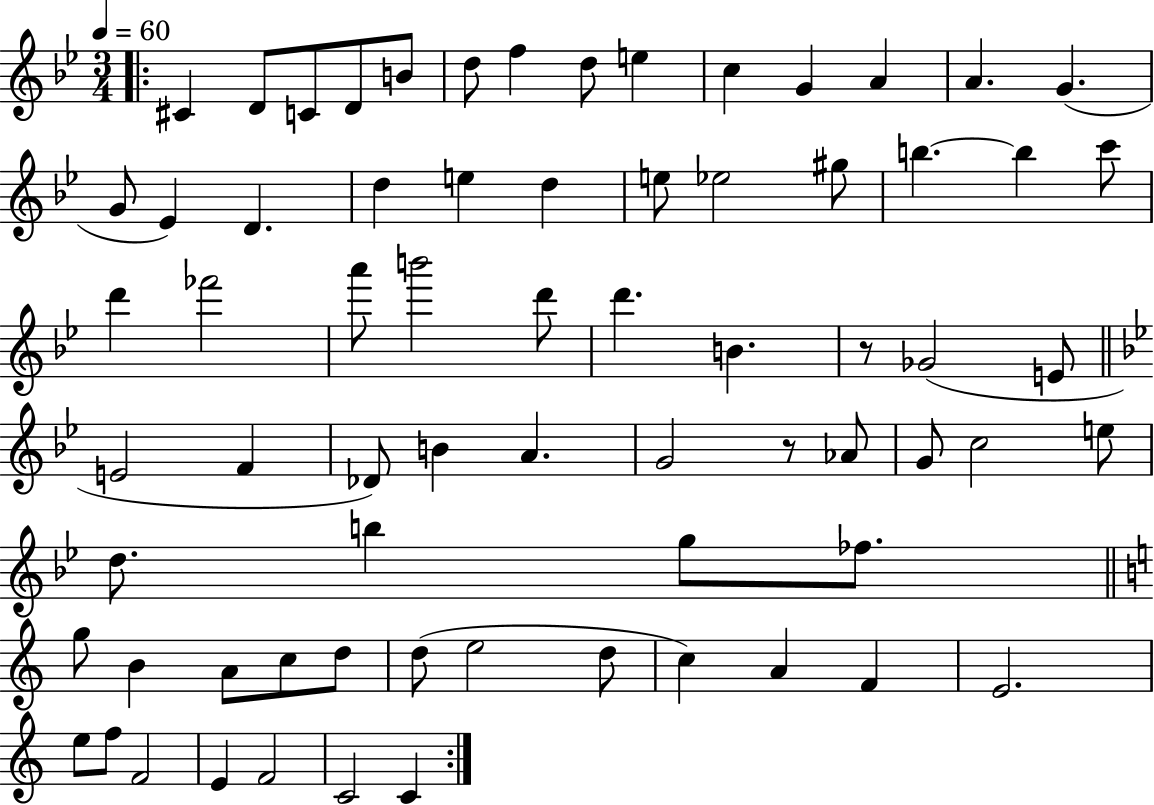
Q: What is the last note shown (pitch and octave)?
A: C4